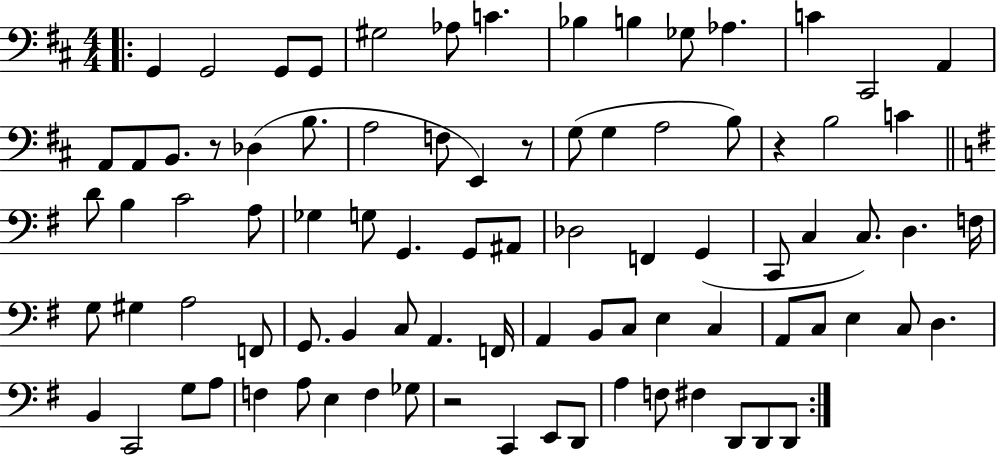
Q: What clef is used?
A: bass